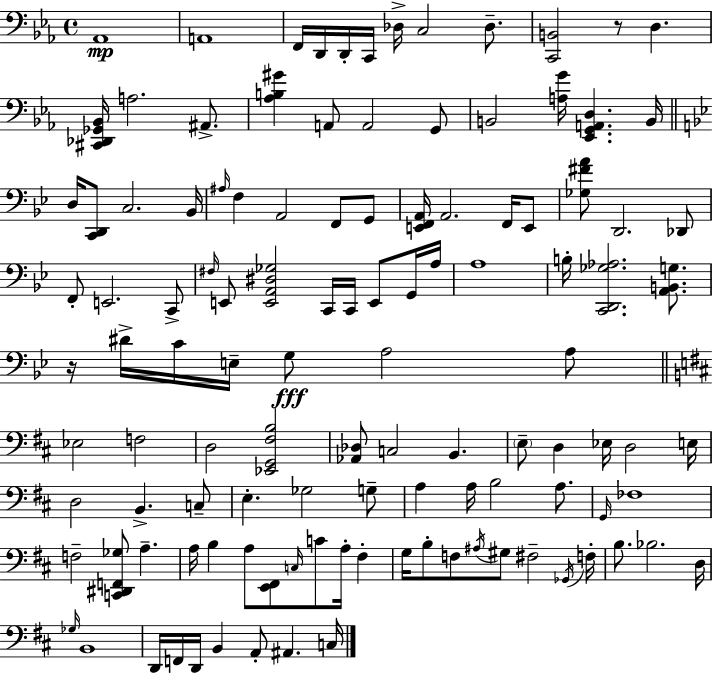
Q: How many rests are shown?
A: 2